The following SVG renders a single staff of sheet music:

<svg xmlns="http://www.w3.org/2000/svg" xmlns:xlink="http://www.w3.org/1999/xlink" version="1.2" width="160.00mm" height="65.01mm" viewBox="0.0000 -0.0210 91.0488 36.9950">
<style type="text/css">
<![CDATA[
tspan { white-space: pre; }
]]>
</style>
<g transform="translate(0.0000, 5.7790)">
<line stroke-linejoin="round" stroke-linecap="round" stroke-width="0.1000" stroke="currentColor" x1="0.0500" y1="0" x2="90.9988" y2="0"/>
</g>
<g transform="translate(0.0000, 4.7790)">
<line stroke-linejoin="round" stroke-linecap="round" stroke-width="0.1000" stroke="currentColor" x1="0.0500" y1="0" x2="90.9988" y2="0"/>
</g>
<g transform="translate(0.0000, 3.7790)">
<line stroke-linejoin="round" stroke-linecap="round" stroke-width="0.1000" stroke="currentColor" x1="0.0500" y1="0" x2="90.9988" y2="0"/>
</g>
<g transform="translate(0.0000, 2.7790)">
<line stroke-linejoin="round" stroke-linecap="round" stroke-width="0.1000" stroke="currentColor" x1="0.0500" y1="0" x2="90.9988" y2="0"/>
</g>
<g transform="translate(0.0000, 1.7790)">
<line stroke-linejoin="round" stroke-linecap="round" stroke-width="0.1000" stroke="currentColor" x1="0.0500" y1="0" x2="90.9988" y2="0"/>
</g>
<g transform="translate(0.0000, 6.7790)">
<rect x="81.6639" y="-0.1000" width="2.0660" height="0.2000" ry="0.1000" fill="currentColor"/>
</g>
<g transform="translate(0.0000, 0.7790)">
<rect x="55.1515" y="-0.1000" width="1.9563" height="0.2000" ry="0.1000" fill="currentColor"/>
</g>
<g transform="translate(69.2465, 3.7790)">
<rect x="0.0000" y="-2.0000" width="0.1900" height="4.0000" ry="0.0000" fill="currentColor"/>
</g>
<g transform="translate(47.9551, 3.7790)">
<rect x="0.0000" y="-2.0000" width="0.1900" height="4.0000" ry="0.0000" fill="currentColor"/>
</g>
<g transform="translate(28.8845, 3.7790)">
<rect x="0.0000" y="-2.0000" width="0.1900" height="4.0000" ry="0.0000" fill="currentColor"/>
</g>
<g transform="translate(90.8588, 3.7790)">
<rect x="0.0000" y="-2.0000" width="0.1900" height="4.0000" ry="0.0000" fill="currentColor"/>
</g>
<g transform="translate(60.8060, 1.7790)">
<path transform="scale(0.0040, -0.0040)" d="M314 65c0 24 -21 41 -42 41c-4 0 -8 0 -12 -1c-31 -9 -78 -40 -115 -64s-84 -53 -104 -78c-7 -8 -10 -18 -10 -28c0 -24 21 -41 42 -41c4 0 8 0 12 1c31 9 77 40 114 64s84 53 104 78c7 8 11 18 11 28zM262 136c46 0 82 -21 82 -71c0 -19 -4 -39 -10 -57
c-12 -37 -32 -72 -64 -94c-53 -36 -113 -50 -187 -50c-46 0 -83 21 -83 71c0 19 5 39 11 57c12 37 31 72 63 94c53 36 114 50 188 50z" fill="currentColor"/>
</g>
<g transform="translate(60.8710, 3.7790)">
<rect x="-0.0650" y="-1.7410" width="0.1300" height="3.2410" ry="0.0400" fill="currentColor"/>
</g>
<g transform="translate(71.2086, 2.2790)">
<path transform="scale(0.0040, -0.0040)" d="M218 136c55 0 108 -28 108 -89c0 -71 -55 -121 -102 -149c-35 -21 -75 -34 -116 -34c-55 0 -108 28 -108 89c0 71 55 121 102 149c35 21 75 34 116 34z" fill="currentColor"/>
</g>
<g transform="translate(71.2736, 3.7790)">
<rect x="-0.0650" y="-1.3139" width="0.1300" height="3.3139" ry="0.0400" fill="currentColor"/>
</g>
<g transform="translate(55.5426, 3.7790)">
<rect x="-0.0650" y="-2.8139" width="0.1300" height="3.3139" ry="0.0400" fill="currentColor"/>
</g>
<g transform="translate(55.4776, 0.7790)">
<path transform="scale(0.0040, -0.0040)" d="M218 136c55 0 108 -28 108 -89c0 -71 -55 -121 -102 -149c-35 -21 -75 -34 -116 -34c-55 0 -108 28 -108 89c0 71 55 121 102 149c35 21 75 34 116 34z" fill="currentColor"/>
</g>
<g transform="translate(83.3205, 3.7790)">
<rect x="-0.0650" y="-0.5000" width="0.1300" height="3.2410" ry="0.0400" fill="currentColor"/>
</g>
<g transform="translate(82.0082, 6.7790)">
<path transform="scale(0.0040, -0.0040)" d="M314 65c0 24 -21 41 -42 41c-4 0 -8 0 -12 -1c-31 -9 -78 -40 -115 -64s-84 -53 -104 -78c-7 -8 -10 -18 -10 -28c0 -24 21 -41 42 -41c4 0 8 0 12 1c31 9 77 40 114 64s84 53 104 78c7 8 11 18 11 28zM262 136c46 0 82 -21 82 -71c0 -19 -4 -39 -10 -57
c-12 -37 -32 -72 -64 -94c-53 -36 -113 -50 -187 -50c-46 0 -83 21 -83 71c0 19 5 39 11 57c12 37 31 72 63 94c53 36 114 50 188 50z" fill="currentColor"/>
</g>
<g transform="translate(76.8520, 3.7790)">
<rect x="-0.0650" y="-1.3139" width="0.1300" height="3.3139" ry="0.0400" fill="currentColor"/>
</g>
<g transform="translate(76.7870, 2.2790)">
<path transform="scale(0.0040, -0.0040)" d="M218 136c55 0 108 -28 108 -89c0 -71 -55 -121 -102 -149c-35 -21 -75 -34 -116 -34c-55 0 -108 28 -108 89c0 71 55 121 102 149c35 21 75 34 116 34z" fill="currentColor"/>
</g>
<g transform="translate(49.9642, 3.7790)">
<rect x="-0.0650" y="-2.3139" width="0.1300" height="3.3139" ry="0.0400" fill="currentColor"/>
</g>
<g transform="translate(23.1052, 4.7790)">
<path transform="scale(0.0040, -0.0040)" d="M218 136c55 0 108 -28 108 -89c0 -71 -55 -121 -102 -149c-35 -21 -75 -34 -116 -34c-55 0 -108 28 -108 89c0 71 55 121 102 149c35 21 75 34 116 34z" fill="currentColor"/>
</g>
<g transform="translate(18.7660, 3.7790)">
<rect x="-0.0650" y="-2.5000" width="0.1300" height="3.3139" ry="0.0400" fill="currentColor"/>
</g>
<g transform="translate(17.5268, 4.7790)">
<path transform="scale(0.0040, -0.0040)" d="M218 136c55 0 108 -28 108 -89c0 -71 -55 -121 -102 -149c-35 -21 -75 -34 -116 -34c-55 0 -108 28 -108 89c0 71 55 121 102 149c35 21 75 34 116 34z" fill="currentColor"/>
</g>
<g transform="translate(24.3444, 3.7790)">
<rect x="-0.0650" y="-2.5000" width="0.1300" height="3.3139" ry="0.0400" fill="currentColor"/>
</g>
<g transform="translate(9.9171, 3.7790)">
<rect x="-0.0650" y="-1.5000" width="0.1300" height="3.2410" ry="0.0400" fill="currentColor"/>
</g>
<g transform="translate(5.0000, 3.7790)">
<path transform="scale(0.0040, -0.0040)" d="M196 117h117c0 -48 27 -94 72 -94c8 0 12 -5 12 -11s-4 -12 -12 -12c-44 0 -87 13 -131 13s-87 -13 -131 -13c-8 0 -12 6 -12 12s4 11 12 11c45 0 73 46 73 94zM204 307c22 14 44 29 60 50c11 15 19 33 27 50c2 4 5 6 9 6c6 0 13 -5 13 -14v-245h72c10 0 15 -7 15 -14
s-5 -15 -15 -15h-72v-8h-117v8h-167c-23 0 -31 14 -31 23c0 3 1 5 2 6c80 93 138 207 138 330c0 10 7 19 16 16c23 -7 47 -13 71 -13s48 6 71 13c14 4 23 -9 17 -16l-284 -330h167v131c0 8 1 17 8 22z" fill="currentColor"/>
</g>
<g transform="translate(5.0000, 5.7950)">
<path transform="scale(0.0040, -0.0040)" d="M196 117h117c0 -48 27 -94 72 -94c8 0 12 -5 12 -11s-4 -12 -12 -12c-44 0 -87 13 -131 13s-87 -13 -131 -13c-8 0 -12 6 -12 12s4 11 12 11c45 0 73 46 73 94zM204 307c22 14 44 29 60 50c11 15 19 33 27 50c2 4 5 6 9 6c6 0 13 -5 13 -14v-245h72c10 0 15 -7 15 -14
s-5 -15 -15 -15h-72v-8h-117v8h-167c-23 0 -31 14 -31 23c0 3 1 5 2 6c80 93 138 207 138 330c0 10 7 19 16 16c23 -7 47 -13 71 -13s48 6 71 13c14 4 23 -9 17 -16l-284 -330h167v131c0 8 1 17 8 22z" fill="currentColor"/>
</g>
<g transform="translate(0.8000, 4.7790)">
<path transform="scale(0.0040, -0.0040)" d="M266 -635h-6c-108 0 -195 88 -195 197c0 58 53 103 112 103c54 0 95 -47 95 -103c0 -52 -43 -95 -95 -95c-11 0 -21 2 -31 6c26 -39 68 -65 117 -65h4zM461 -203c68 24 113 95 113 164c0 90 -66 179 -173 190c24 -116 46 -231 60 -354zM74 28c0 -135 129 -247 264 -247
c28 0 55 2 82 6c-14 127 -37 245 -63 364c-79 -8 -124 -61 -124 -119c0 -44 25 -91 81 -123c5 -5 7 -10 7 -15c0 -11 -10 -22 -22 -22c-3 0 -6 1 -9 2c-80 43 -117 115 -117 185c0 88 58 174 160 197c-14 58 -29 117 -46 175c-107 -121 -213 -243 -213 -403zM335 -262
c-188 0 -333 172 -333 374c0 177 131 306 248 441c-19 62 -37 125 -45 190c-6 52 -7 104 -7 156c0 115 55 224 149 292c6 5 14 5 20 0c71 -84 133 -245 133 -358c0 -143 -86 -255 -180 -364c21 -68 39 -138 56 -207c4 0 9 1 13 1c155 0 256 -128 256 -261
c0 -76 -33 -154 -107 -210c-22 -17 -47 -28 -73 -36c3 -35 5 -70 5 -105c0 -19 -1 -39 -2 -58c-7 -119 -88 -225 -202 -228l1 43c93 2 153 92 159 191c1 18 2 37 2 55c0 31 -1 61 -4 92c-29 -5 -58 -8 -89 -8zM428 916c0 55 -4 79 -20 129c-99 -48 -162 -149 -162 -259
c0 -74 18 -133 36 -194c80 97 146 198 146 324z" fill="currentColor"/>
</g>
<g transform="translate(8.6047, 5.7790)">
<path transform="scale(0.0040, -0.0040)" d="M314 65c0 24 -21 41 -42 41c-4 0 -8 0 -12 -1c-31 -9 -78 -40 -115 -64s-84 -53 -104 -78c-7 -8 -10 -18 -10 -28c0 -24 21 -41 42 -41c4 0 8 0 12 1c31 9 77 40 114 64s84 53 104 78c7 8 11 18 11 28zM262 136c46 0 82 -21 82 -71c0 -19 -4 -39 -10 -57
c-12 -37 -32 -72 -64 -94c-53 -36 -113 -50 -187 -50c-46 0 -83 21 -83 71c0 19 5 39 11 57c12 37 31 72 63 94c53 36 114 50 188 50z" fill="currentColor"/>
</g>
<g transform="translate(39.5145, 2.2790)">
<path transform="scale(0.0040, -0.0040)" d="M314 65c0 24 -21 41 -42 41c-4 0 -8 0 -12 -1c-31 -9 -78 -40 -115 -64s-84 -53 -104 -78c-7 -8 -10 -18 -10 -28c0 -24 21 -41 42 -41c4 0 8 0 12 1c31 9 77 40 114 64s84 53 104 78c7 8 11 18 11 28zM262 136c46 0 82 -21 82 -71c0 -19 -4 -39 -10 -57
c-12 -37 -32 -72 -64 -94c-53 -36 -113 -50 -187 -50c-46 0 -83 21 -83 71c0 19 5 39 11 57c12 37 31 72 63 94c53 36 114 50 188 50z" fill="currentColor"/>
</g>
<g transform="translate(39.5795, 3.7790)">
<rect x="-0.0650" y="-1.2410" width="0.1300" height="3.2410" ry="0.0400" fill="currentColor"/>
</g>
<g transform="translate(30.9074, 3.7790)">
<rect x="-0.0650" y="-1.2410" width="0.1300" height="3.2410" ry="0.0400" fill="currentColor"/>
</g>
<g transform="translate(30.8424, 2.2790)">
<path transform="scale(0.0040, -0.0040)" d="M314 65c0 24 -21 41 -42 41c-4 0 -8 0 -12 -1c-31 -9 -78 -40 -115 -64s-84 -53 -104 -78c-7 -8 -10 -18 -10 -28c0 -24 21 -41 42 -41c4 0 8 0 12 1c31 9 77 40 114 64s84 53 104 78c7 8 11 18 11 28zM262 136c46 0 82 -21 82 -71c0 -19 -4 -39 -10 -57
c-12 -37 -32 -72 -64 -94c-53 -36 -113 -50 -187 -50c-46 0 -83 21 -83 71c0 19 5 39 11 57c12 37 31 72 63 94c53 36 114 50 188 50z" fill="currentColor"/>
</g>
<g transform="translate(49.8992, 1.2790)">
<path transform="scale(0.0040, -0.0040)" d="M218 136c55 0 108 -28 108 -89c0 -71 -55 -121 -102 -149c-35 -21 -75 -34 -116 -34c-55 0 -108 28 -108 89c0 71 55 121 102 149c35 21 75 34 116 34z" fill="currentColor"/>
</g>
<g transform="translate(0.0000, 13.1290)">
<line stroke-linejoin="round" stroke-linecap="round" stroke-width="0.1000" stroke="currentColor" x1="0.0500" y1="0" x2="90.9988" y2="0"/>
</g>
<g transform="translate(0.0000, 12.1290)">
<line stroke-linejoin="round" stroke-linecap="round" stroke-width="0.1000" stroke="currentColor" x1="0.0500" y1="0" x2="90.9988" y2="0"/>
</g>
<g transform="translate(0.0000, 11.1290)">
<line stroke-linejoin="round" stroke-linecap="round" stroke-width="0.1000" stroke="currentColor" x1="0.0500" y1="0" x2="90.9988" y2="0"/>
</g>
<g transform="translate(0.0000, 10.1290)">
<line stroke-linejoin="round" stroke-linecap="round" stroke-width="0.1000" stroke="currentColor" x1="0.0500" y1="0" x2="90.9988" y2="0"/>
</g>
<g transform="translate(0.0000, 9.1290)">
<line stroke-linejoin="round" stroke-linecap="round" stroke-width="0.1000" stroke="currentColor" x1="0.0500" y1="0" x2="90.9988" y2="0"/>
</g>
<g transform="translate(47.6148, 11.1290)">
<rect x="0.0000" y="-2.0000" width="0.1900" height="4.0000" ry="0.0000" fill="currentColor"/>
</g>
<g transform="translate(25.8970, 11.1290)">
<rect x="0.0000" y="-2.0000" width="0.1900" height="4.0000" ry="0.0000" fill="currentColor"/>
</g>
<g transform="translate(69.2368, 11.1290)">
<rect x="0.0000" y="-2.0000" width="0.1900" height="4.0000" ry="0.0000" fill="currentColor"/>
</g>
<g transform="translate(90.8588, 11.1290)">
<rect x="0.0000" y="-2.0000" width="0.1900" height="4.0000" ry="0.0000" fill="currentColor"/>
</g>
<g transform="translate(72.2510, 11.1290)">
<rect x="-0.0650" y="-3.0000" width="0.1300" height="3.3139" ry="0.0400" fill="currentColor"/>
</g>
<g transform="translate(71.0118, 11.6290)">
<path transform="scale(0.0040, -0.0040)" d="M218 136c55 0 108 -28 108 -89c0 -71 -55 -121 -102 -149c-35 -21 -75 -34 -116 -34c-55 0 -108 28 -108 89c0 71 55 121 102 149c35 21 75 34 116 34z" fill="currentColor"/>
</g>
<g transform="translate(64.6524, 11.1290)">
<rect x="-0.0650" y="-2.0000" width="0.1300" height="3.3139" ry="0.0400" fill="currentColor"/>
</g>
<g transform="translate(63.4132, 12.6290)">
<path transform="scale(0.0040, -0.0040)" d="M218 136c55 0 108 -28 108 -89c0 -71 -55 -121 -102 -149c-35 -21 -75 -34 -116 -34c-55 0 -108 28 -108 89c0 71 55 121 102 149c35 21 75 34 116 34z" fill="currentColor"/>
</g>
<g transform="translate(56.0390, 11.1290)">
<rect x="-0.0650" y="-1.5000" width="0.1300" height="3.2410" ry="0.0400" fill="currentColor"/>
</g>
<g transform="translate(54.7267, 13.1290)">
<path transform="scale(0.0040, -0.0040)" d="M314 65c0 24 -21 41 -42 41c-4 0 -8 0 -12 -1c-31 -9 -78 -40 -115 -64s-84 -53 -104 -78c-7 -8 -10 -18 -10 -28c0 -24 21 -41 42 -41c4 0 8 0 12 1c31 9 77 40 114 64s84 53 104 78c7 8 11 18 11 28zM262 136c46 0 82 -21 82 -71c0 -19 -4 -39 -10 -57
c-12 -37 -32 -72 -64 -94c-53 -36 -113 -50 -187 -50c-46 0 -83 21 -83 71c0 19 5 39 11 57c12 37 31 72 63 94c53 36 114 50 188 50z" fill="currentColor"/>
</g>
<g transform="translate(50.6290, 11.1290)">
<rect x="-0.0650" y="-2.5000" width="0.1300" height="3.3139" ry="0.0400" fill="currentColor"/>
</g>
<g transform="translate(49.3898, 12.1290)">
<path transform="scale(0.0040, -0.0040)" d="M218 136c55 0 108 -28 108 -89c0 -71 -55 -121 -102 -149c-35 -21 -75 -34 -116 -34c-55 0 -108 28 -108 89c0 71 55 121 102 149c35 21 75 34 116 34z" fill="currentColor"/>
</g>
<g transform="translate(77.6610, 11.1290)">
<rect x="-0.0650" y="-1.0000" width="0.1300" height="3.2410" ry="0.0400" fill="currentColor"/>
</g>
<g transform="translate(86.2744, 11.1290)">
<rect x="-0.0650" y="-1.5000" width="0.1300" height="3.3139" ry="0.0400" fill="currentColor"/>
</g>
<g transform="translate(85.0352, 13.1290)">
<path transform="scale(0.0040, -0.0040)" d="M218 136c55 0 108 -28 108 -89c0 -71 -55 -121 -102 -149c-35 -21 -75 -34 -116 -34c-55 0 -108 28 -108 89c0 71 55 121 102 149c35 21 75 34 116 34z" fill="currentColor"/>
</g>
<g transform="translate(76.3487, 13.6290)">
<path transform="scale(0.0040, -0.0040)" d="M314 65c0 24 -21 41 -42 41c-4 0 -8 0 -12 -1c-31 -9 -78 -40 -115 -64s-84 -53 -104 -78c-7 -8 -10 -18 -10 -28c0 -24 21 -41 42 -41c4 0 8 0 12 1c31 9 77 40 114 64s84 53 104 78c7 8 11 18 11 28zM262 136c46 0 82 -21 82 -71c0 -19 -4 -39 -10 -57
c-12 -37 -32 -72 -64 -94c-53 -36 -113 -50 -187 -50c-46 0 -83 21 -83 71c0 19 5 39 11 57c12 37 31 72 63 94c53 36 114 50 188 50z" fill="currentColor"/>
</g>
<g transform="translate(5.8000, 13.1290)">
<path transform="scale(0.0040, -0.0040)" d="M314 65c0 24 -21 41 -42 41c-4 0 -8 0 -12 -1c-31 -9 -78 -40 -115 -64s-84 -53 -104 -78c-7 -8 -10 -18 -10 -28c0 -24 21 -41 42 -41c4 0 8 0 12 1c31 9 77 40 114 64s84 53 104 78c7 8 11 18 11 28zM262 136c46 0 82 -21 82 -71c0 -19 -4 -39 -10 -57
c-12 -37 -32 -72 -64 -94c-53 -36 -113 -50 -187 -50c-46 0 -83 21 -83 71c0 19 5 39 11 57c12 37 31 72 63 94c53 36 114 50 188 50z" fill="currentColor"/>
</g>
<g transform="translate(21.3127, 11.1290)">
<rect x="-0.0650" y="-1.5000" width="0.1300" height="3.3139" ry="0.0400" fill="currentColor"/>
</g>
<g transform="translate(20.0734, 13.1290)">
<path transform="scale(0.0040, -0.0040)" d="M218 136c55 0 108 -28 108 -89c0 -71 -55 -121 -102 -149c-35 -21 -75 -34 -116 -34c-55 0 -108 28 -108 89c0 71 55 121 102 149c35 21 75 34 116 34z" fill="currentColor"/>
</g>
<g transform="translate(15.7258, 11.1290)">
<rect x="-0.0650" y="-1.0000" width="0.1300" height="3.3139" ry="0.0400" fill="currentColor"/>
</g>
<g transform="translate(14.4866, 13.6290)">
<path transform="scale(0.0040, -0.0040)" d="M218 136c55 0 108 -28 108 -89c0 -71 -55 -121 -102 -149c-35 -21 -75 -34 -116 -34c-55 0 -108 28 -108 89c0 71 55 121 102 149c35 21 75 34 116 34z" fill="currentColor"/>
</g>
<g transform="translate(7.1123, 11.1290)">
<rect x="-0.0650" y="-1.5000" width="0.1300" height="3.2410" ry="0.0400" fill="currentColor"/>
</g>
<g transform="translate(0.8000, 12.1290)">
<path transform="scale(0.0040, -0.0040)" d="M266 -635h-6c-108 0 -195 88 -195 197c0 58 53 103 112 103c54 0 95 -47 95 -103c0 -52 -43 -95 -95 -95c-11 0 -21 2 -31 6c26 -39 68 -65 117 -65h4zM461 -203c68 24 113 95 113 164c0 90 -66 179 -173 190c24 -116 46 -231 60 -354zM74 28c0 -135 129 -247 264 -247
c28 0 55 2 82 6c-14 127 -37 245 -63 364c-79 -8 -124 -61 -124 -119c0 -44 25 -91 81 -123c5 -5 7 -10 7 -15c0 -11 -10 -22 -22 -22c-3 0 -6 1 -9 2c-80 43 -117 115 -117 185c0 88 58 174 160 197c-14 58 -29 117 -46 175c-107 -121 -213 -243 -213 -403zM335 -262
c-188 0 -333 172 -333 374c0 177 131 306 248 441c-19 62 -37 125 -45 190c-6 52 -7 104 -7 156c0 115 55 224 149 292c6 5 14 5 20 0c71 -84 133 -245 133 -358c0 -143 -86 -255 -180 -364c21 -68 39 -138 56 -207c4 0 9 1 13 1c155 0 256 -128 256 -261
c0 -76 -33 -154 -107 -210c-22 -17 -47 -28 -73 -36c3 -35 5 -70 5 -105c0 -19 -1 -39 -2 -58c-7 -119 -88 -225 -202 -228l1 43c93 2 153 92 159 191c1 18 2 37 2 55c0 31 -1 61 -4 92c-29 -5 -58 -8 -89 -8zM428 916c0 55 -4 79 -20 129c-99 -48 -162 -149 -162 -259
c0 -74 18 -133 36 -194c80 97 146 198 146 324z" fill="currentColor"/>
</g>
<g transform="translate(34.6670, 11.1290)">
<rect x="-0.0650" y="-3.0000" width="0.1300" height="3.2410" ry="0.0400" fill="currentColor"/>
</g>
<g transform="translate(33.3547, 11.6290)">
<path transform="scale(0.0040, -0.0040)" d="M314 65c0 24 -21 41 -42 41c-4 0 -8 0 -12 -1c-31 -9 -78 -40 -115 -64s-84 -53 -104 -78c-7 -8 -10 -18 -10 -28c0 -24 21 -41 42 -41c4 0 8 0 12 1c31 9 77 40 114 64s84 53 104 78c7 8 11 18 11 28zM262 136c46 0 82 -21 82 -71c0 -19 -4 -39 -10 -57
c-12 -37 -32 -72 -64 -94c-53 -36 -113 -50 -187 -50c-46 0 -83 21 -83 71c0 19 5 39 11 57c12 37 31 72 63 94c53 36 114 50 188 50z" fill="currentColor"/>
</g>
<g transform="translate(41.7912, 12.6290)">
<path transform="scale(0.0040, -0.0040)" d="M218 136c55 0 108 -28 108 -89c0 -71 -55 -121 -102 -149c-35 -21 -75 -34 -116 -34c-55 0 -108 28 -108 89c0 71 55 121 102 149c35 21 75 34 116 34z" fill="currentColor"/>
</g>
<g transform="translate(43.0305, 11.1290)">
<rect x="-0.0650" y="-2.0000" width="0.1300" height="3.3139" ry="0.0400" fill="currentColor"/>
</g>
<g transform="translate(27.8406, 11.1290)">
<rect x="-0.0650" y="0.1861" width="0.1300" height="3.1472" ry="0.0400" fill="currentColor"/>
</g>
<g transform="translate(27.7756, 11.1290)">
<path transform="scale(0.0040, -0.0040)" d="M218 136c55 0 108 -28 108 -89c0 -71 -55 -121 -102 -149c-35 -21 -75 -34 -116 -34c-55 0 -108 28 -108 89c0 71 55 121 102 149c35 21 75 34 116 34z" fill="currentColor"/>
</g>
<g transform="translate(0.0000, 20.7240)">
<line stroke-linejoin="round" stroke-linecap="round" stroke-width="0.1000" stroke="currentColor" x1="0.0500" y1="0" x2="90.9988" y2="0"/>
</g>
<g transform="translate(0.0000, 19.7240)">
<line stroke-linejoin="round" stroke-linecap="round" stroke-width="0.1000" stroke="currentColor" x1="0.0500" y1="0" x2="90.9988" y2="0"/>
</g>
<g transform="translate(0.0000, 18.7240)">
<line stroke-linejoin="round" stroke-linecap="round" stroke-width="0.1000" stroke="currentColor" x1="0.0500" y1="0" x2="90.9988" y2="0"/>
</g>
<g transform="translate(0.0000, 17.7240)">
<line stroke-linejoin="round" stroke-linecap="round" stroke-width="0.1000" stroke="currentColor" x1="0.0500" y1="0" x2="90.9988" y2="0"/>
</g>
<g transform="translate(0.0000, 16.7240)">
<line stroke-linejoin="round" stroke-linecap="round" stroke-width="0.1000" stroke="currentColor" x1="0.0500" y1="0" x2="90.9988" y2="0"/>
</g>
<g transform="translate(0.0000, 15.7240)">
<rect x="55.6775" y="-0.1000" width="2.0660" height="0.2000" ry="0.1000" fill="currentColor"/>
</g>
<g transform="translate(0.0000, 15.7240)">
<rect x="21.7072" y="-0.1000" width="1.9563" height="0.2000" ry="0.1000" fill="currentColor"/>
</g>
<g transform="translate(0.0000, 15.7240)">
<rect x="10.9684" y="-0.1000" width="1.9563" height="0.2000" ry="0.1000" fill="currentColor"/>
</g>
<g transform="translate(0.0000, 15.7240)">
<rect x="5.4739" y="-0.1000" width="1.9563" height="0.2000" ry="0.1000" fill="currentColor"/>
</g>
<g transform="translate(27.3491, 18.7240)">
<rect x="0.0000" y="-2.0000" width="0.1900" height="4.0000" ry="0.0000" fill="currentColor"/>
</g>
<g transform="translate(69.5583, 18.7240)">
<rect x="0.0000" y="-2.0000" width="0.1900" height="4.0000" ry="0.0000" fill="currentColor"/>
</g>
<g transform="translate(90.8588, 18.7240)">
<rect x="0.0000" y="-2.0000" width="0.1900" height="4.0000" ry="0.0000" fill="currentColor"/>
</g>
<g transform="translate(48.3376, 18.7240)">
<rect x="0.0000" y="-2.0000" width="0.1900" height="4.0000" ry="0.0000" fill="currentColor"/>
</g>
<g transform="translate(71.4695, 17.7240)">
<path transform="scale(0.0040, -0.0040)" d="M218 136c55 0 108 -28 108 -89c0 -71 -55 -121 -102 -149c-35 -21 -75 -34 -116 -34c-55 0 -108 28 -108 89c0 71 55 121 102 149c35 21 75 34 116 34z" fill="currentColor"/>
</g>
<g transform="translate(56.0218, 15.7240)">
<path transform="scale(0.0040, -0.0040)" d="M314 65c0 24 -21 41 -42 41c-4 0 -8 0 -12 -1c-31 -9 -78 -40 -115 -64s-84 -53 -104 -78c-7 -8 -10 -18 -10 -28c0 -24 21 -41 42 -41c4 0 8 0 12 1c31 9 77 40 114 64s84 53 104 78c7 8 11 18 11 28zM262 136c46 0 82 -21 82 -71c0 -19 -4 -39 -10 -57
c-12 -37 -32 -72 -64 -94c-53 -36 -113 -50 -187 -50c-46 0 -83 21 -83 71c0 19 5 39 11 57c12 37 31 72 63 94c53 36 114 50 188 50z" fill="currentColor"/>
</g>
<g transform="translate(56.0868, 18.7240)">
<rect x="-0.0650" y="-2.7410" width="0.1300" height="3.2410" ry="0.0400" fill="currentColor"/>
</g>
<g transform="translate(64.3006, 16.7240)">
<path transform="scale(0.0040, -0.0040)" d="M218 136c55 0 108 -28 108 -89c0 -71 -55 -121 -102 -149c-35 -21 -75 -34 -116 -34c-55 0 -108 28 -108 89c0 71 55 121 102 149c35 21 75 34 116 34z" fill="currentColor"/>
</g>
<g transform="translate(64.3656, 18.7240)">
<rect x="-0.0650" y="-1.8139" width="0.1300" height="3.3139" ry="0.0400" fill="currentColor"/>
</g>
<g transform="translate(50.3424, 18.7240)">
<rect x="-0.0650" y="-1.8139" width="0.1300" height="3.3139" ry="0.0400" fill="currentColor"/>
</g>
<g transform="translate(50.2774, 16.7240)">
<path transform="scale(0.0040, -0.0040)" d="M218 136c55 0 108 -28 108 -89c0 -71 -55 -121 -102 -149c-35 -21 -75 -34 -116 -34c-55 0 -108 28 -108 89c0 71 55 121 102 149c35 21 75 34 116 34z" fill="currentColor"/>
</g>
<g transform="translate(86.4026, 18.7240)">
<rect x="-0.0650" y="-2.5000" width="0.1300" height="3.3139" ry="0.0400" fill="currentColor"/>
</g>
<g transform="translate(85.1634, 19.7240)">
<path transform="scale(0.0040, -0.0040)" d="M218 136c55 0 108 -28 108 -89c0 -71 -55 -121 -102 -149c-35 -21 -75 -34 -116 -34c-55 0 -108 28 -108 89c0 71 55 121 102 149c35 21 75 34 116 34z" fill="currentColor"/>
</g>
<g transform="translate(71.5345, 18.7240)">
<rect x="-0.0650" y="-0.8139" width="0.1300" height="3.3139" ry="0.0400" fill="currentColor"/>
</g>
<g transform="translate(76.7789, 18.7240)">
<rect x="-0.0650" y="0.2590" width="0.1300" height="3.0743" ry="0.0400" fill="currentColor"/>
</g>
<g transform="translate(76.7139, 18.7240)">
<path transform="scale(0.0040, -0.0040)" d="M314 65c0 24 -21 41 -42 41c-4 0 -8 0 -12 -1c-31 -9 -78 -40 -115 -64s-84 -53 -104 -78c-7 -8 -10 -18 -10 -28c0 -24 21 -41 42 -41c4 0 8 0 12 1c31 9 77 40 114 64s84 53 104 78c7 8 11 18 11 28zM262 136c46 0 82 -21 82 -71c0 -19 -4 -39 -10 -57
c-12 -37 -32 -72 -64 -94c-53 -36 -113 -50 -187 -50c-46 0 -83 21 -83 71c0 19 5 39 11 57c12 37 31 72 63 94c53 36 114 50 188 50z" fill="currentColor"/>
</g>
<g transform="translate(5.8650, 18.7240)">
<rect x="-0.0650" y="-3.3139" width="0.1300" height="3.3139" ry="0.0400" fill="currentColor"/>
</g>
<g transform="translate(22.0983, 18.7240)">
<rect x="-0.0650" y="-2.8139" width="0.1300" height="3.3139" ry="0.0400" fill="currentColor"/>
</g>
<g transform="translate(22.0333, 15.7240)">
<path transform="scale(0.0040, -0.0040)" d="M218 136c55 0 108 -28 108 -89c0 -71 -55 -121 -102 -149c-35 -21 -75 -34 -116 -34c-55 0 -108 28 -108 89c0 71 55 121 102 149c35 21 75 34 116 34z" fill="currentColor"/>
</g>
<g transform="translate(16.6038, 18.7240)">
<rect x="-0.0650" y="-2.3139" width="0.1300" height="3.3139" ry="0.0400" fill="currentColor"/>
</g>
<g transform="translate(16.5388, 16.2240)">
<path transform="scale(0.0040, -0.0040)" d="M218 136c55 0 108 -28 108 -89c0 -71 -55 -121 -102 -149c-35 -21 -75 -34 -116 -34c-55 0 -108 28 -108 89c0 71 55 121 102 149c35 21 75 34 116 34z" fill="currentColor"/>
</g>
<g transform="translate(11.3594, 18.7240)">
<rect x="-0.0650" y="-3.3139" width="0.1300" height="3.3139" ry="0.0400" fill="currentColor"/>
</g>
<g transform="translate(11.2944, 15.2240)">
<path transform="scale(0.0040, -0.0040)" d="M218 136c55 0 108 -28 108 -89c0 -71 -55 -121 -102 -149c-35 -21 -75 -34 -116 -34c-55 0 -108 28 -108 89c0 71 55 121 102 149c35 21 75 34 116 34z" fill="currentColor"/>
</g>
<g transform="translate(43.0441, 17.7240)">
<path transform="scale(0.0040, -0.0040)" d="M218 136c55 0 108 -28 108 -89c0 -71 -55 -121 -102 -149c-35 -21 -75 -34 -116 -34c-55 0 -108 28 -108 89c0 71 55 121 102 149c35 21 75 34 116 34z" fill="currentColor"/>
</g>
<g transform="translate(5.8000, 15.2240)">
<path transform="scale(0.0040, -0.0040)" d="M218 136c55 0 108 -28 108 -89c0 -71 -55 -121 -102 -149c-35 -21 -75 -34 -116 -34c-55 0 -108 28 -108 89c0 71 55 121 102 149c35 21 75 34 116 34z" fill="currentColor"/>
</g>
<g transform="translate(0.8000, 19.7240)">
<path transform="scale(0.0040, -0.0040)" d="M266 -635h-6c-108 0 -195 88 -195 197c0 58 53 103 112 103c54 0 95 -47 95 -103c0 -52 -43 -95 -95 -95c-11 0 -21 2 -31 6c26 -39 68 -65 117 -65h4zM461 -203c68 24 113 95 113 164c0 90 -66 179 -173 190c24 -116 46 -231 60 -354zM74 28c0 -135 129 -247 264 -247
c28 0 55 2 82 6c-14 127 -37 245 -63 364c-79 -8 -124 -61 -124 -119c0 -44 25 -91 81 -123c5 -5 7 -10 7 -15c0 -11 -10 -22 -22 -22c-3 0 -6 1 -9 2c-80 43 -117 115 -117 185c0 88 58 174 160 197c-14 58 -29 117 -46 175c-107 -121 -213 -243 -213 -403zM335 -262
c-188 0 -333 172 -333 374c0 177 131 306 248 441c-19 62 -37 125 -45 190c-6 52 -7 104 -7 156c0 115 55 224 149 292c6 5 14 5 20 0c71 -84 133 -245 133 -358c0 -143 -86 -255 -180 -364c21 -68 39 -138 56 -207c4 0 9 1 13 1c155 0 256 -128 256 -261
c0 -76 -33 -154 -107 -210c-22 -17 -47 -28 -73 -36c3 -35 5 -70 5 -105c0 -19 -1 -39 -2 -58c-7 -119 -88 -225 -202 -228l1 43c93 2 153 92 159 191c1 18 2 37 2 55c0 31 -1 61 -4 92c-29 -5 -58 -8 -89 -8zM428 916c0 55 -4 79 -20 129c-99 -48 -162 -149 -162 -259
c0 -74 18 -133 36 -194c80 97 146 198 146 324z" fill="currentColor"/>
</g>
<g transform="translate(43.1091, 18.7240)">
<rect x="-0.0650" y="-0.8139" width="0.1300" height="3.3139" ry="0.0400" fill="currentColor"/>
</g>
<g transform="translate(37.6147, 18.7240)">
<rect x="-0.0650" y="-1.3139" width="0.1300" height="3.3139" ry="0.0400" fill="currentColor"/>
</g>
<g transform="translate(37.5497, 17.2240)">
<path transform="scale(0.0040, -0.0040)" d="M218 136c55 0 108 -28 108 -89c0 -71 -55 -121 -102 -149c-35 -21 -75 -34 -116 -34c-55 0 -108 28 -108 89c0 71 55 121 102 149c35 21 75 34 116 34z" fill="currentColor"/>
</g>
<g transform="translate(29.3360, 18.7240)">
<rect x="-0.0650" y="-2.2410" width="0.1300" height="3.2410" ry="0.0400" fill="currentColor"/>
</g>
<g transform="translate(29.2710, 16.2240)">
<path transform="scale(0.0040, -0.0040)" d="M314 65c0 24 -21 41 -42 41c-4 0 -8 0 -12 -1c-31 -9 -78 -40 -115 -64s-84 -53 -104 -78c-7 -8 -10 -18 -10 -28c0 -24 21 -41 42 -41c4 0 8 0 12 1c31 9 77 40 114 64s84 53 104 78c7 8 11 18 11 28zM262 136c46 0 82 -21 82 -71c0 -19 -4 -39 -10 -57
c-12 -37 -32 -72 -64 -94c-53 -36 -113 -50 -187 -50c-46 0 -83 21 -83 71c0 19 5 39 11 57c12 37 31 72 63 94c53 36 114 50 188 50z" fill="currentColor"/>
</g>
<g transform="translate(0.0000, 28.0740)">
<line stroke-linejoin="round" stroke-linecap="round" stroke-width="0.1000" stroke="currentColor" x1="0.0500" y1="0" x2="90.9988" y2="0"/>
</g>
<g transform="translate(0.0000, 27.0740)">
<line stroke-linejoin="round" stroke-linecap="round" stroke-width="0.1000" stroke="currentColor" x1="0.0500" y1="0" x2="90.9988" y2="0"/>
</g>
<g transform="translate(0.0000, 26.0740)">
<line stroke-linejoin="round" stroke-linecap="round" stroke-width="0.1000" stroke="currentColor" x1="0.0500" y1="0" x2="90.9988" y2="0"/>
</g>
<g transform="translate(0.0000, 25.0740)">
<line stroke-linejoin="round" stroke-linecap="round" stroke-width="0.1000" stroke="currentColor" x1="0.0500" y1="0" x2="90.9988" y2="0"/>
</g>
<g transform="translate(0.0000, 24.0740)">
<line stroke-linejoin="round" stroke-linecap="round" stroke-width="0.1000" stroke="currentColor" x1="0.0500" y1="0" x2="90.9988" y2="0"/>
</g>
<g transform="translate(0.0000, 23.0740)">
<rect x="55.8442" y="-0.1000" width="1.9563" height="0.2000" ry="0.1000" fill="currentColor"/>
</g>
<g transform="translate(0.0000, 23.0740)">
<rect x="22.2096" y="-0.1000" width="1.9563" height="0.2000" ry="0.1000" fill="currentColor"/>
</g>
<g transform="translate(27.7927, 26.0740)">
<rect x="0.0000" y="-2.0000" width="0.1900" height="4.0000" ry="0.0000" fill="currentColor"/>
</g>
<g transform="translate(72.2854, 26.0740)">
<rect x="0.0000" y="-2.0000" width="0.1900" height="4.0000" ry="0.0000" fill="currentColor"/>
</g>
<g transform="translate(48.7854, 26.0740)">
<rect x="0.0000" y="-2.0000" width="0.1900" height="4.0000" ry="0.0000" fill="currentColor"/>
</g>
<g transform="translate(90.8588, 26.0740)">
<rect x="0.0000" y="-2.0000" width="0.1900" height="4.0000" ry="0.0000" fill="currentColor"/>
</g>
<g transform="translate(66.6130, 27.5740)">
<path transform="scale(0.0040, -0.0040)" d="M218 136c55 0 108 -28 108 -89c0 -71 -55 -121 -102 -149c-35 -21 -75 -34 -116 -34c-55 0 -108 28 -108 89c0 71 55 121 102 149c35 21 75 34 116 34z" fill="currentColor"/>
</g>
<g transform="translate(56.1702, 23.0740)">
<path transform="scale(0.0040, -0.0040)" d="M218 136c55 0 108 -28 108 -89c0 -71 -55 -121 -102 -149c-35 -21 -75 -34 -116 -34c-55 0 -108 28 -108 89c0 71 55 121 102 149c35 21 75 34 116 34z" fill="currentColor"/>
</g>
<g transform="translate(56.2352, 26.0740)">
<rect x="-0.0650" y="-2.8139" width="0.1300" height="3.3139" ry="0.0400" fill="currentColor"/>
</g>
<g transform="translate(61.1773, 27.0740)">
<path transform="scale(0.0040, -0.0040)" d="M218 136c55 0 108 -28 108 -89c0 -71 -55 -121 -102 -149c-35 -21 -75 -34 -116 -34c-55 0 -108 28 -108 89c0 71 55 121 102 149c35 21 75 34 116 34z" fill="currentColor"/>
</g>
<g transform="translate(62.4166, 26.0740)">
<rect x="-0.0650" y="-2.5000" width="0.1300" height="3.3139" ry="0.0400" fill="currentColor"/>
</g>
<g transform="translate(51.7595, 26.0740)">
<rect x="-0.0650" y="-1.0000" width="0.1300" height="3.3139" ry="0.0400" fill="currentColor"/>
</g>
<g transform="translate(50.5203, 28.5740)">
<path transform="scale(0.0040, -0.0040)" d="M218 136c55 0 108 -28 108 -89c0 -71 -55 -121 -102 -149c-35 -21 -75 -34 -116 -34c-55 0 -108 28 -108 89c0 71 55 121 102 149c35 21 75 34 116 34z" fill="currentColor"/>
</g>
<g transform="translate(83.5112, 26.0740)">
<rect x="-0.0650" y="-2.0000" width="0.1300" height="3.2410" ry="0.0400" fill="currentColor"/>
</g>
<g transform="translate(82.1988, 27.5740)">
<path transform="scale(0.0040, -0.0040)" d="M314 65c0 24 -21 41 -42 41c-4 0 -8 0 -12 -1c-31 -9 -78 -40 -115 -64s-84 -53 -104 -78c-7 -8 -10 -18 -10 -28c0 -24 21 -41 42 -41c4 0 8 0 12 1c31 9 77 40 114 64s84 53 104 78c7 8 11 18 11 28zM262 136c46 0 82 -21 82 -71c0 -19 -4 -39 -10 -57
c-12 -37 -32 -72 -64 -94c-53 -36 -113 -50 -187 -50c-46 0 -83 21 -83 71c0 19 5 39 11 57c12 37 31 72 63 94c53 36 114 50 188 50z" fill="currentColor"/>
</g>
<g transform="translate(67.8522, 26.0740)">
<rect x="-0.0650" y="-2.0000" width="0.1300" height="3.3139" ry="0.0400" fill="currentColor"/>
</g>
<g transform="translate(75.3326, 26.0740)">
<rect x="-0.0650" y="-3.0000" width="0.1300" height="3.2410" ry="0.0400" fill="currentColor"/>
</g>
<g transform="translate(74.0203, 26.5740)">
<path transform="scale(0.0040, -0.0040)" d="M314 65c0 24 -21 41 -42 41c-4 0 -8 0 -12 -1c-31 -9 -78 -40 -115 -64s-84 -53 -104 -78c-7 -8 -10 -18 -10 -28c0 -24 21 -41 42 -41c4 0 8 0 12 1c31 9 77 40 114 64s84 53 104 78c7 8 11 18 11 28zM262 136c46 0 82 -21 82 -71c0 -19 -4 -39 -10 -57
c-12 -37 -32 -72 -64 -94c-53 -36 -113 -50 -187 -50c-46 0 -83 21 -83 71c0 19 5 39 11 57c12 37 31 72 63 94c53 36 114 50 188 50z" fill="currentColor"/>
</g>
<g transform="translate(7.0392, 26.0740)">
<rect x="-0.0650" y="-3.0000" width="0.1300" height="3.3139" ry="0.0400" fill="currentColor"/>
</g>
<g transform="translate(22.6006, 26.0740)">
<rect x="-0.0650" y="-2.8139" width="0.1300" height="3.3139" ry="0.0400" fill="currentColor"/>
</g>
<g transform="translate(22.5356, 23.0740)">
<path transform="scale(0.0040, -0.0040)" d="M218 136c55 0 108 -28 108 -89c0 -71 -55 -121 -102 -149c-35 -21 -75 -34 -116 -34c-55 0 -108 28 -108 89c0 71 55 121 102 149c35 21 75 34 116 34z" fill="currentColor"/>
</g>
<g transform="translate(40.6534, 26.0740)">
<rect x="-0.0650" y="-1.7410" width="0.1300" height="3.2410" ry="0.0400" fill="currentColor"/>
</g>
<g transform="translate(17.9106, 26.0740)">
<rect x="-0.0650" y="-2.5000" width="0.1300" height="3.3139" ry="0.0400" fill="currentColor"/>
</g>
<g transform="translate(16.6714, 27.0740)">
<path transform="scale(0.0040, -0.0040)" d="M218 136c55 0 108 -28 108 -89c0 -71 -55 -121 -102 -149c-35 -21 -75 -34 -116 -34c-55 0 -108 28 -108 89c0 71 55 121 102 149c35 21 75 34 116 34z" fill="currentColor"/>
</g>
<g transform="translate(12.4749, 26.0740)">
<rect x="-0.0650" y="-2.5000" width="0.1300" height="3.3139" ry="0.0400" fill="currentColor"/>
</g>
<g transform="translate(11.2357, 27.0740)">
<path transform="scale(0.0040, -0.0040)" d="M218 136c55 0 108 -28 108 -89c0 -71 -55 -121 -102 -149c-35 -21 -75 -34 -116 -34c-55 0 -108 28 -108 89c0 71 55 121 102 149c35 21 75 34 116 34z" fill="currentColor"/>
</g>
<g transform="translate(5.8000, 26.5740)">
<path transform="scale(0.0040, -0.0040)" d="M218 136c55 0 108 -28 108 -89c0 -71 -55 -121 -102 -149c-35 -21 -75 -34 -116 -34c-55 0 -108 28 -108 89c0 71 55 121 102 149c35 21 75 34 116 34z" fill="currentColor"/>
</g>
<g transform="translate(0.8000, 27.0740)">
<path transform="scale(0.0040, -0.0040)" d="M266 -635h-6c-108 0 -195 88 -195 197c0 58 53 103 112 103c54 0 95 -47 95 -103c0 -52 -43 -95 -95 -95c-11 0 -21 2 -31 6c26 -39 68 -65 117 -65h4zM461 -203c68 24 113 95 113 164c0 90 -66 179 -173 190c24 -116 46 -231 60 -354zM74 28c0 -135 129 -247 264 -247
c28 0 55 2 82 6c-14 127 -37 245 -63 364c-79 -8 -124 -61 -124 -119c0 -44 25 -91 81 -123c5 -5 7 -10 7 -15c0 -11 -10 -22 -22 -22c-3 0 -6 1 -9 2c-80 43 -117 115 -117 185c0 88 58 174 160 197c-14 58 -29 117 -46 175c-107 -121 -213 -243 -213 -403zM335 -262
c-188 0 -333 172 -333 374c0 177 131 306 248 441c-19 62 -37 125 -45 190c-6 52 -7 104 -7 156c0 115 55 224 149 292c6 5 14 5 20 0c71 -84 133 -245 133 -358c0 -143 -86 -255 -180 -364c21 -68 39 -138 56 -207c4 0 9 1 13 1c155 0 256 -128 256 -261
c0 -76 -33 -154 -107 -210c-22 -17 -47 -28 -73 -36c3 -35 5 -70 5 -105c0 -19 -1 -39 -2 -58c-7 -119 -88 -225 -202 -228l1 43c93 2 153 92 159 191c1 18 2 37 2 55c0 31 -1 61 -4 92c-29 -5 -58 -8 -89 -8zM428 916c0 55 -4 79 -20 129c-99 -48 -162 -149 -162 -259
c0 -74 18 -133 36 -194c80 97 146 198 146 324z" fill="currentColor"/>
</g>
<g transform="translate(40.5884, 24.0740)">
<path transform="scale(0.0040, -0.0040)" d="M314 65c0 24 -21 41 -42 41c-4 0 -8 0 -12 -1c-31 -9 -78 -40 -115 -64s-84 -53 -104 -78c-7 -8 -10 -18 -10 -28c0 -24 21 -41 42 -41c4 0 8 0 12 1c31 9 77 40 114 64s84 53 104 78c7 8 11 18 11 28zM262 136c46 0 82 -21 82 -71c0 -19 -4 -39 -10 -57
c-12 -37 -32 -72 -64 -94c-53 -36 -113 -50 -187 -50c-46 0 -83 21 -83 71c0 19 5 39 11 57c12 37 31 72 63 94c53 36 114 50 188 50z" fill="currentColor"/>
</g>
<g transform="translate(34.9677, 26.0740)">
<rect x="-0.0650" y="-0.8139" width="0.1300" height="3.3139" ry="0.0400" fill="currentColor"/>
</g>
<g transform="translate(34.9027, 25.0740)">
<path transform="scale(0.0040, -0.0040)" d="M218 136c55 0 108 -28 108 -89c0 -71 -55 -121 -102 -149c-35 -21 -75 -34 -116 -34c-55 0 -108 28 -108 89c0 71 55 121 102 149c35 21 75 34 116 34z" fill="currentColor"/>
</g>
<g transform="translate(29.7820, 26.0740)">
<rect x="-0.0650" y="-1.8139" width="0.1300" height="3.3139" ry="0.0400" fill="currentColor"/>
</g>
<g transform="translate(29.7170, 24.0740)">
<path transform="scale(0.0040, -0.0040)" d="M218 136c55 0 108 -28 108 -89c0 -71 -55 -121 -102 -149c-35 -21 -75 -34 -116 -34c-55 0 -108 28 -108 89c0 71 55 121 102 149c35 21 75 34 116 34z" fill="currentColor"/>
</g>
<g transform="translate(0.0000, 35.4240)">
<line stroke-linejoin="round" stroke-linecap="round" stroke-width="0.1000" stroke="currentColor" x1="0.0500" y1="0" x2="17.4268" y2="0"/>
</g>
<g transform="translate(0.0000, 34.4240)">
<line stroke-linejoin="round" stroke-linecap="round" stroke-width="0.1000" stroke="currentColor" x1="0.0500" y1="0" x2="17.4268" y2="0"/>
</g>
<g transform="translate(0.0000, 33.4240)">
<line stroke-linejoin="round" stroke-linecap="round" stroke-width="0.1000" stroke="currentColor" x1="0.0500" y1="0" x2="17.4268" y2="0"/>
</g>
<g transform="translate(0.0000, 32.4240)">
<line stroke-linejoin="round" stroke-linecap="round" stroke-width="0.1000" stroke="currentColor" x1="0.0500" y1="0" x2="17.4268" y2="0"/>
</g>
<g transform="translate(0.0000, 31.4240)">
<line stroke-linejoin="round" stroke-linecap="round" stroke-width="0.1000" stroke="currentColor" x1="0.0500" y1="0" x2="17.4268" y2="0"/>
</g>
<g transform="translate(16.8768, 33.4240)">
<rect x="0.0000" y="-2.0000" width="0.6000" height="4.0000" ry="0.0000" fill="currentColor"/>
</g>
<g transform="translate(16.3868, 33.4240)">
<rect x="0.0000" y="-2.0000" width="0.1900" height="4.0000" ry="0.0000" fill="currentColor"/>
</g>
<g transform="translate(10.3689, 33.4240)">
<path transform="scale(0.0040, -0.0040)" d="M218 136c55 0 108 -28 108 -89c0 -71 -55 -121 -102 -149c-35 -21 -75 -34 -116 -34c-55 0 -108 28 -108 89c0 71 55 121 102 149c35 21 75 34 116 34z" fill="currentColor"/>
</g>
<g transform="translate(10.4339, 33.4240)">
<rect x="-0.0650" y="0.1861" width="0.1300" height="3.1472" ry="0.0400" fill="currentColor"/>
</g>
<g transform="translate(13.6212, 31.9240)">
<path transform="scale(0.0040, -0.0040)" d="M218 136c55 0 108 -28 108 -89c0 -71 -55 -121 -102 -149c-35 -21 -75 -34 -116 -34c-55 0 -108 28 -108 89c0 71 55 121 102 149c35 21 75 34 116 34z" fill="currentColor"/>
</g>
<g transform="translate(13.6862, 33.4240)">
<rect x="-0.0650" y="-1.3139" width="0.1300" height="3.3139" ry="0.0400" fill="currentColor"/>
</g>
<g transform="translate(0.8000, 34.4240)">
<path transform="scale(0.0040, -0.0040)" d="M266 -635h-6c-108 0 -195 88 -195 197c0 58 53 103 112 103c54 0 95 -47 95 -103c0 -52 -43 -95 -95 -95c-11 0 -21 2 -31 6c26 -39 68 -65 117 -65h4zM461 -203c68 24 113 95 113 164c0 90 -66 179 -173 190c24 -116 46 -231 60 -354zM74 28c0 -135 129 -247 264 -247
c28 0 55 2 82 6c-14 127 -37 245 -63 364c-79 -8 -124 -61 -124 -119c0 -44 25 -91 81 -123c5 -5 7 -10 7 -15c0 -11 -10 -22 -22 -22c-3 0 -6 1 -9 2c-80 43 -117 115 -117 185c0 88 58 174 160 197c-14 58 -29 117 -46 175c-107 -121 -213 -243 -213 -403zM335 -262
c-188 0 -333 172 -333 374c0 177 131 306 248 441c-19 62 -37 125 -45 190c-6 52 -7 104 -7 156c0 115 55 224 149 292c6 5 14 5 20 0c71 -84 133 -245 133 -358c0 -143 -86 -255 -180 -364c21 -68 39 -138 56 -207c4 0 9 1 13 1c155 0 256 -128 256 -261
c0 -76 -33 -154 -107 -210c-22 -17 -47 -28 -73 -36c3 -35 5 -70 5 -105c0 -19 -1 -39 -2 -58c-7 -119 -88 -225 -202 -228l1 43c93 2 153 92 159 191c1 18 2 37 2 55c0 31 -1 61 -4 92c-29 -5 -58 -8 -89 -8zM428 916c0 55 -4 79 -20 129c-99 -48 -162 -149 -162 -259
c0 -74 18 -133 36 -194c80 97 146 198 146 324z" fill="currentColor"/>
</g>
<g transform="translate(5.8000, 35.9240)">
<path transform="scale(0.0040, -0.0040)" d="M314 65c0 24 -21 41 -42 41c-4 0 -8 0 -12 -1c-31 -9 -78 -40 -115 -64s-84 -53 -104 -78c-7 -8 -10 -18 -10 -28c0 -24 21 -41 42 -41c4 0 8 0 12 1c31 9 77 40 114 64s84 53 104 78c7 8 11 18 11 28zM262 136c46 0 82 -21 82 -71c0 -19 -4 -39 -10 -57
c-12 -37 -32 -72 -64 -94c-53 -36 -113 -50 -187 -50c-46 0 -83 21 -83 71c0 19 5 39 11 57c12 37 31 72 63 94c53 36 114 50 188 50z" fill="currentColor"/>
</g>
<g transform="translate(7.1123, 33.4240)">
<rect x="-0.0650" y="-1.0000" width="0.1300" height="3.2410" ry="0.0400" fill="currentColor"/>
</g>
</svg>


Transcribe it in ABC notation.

X:1
T:
M:4/4
L:1/8
K:C
E4 G2 G2 | e4 e4 | g2 a2 f4 | e2 e2 C4 |
E4 D2 E2 | B2 A4 F2 | G2 E4 F2 | A2 D4 E2 |
b2 b2 g2 a2 | g4 e2 d2 | f2 a4 f2 | d2 B4 G2 |
A2 G2 G2 a2 | f2 d2 f4 | D2 a2 G2 F2 | A4 F4 |
D4 B2 e2 |]